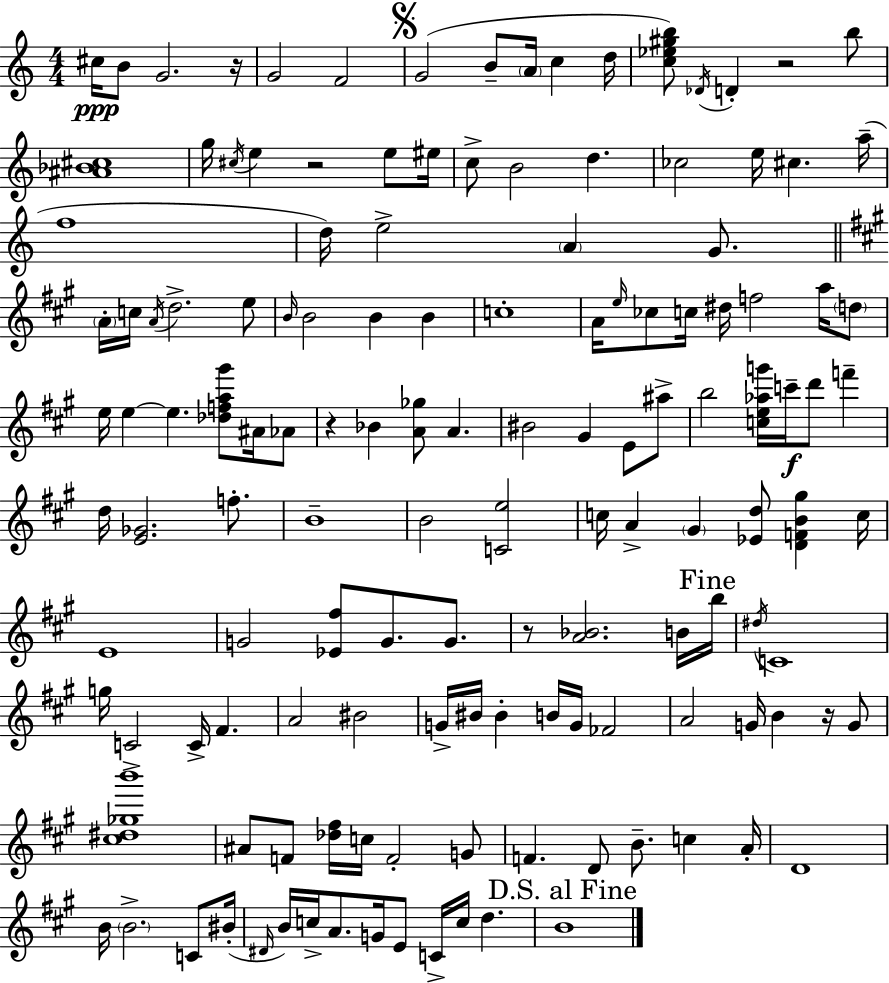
X:1
T:
M:4/4
L:1/8
K:C
!ppp!^c/2 B G6 z/2 | G4 F4 !segno!| (G4 !tenuto!B A/2 c2 d/2 | [c_e^gb]) {/_D/2} .=D2 z4 b |
[^A_B^c]8 | g/2 {/^c/2} e2 z4 e ^e/2 | !accent!c B4 d3 | _c4 e/2 ^c3 (!tenuto!a/2 |
f8 | d/2) !accent!e4 A2 G3/2 ||
K:A
.A/2 =c/2 {/A/2} !accent!d6 e | {B/2} B4 B2 B2 | .=c8 | A/2 {e/2} _c =c/2 ^d/2 =f4 a/2 =d |
e/2 e2- e3 [_d=fag'] ^A/2 _A | z2 _B2 [A_g] A3 | ^B4 G2 E !accent!^a | b4 [=ce_a=g']/2 !f!!tenuto!=c'/2 d' !tenuto!=f'2 |
d/2 [E_G]6 .=f3/2 | !tenuto!B8 | B4 [=Ce]4 | =c/2 !accent!A2 G2 [_Ed] [D=FBg]2 =c/2 |
E8 | =G4 [_Ef] =G3/2 =G3/2 | z [A_B]6 =B/2 =b/2 "^Fine"| {/^d/2} =C8 |
=g/2 !accent!=C4 !accent!=C/2 F3 | A4 ^B4 | !accent!=G/2 ^B/2 .^B2 =B/2 =G/2 _F4 | A4 =G/2 B2 z/2 =G |
[c^d_gb']8 | ^A =F [_d^f]/2 =c/2 .=F4 =G | =F3 D !tenuto!B3/2 =c2 .A/2 | D8 |
B/2 !accent!B6 =C (.^B/2 | {^D/2} B/2) !accent!=c/2 A3/2 =G/2 E !accent!=C/2 =c/2 =d3 | B8 "^D.S. al Fine"|]